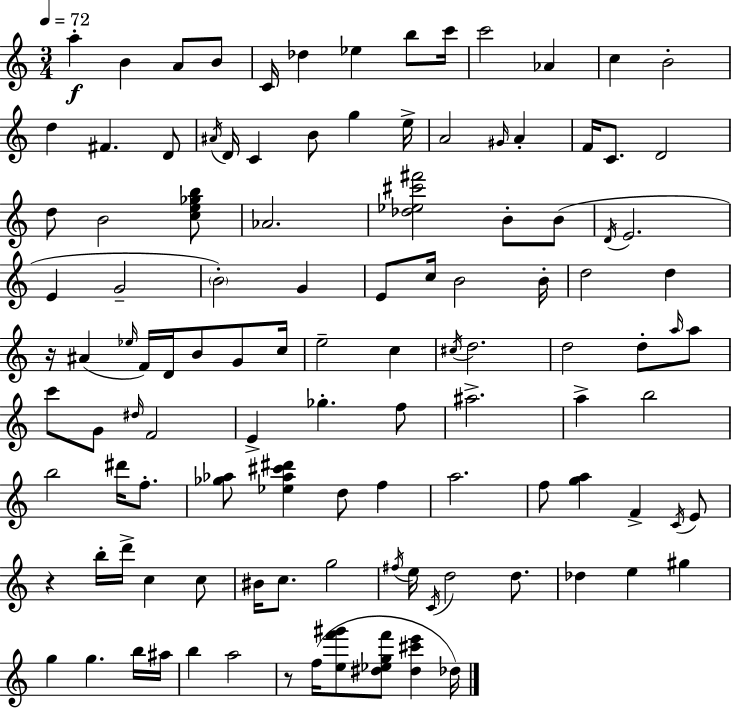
{
  \clef treble
  \numericTimeSignature
  \time 3/4
  \key c \major
  \tempo 4 = 72
  a''4-.\f b'4 a'8 b'8 | c'16 des''4 ees''4 b''8 c'''16 | c'''2 aes'4 | c''4 b'2-. | \break d''4 fis'4. d'8 | \acciaccatura { ais'16 } d'16 c'4 b'8 g''4 e''16-> | a'2 \grace { gis'16 } a'4-. | f'16 c'8. d'2 | \break d''8 b'2 <c'' e'' ges'' b''>8 | aes'2. | <des'' ees'' cis''' fis'''>2 b'8-. b'8( | \acciaccatura { d'16 } e'2. | \break e'4 g'2-- | \parenthesize b'2-.) g'4 | e'8 c''16 b'2 b'16-. | d''2 d''4 | \break r16 ais'4( \grace { ees''16 } f'16) d'16 b'8 g'8 c''16 | e''2-- c''4 | \acciaccatura { cis''16 } d''2. | d''2 d''8-. \grace { a''16 } a''8 | \break c'''8 g'8 \grace { dis''16 } f'2 | e'4-> ges''4.-. f''8 | ais''2.-> | a''4-> b''2 | \break b''2 dis'''16 f''8.-. | <ges'' aes''>8 <ees'' aes'' cis''' dis'''>4 d''8 f''4 | a''2. | f''8 <g'' a''>4 f'4-> \acciaccatura { c'16 } e'8 | \break r4 b''16-. d'''16-> c''4 c''8 | bis'16 c''8. g''2 | \acciaccatura { fis''16 } e''16 \acciaccatura { c'16 } d''2 d''8. | des''4 e''4 gis''4 | \break g''4 g''4. b''16 ais''16 | b''4 a''2 | r8 f''16( <e'' f''' gis'''>8 <dis'' ees'' g'' f'''>8 <dis'' cis''' e'''>4 des''16) | \bar "|."
}